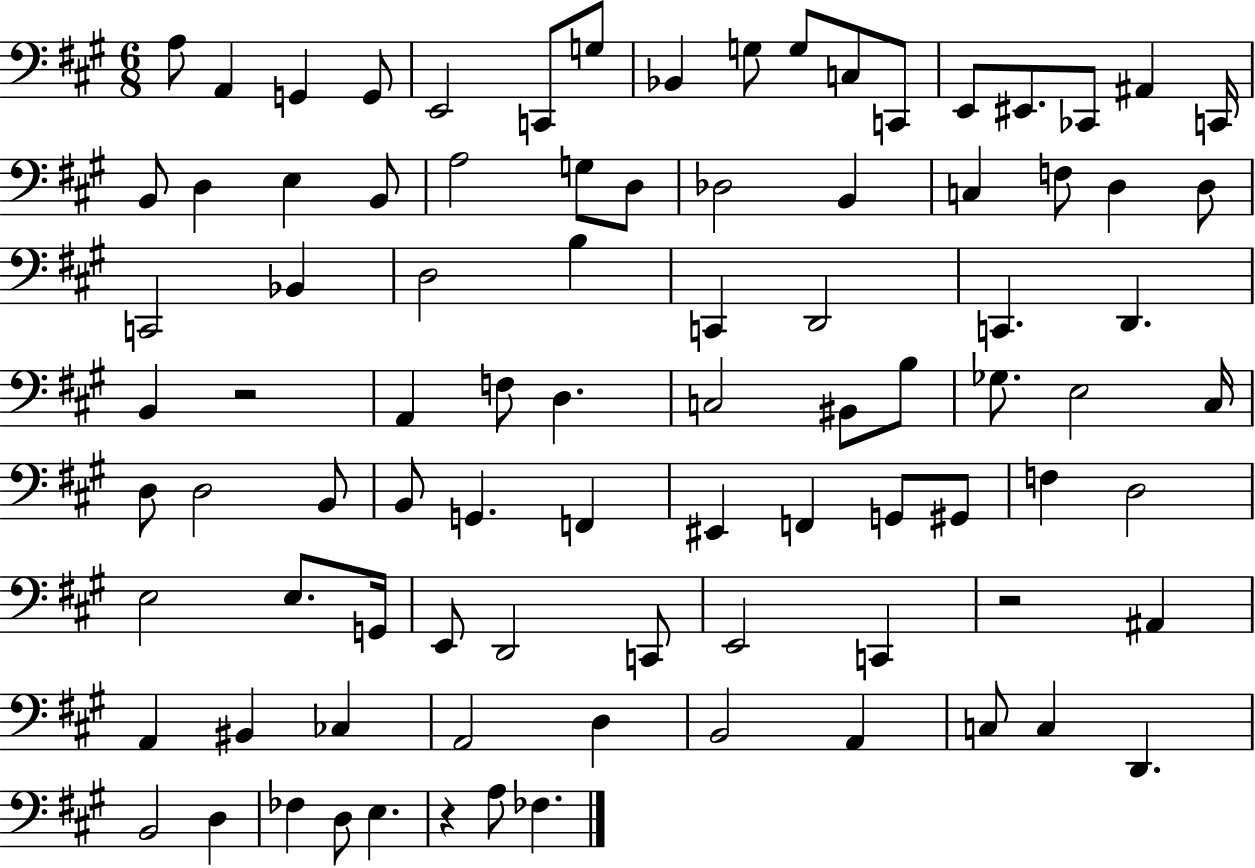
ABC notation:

X:1
T:
M:6/8
L:1/8
K:A clef=bass
A, A,,2 =G,,2 =G,, | E,,4 =C,, =G, | _B,,2 =G, =G, =C, =C,, | E,, ^E,,3/2 _C,, ^A,,2 =C,,/2 |
B,, D,2 E,2 B,, | A,4 =G, D, | _D,4 B,,2 | =C,2 =F, D,2 D, |
=C,,4 _B,,2 | D,4 B,2 | =C,,2 D,,4 | =C,,3 D,,3 |
B,,2 z4 | A,,2 =F, D,3 | =C,4 ^B,, =B, | _G,3/2 E,4 C,/2 |
D, D,4 B,, | B,, =G,,3 =F,,2 | ^E,,2 =F,,2 =G,, ^G,, | =F,2 D,4 |
E,4 E,3/2 =G,,/2 | E,, D,,4 =C,, | E,,4 =C,,2 | z4 ^A,,2 |
A,,2 ^B,,2 _C,2 | A,,4 D,2 | B,,4 A,,2 | =C, =C,2 D,,3 |
B,,4 D,2 | _F,2 D, E,3 | z2 A, _F,3 |]